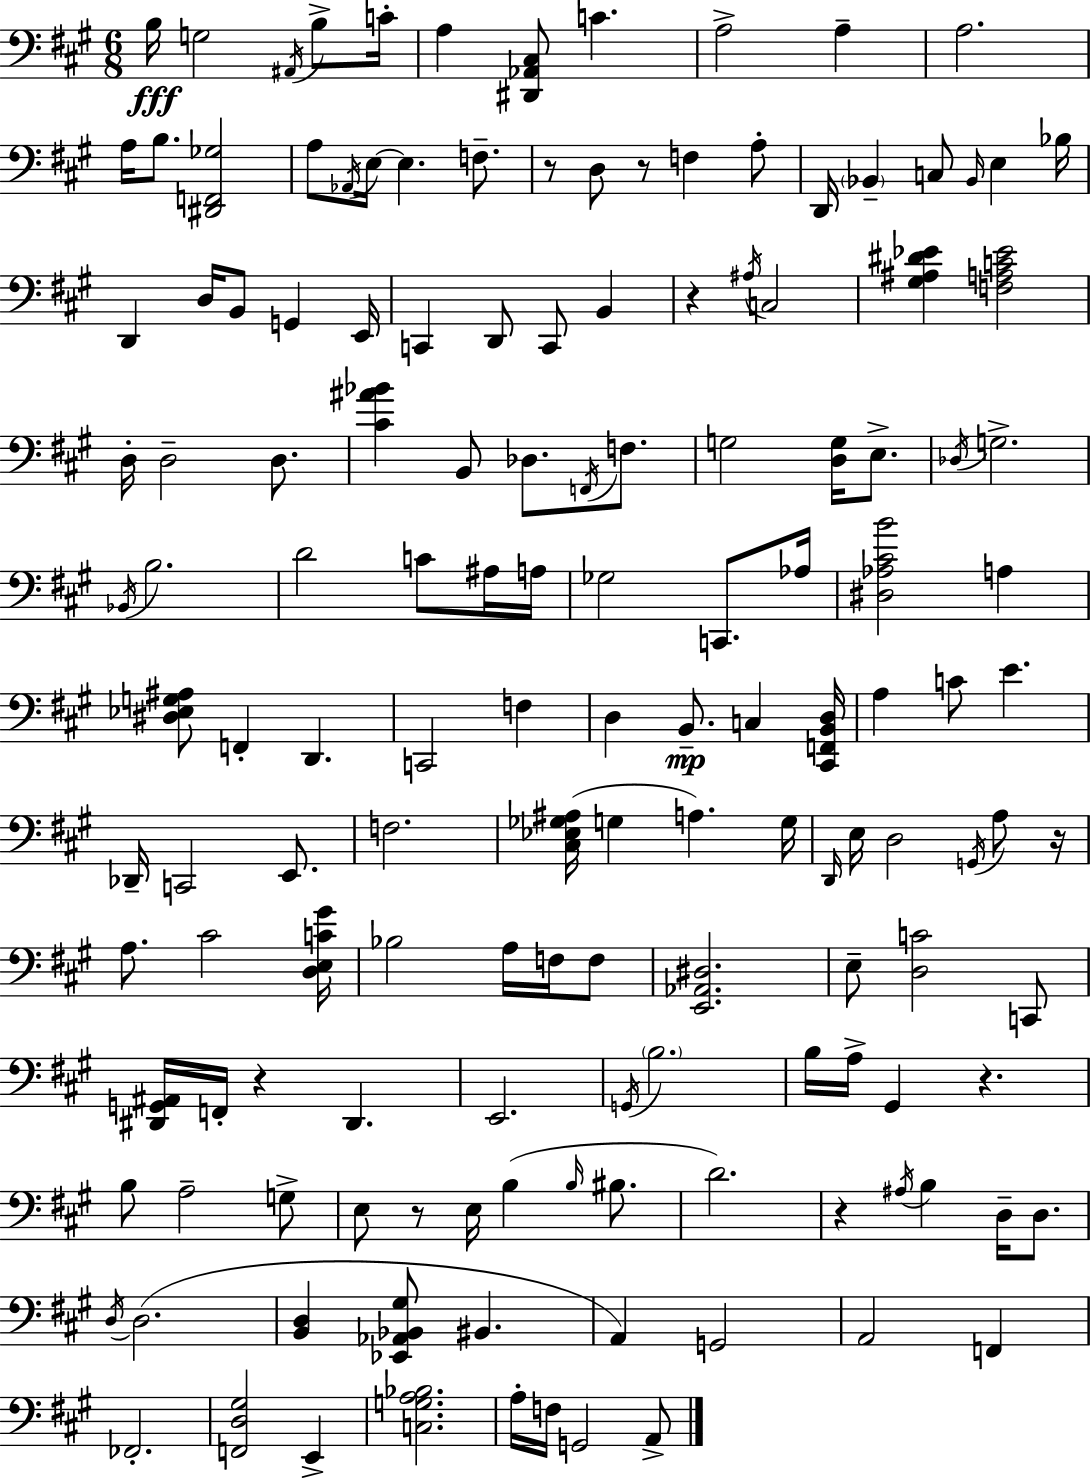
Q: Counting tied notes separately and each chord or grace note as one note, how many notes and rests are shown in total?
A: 148